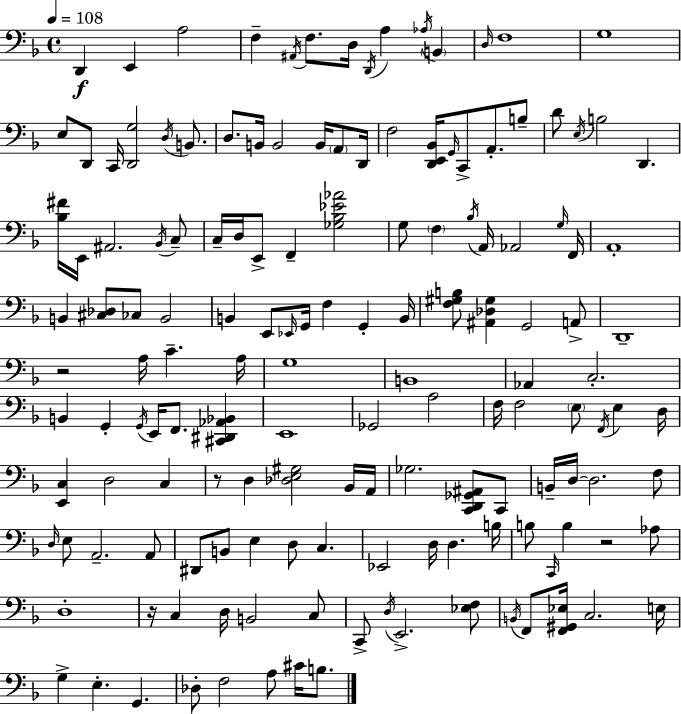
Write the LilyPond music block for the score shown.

{
  \clef bass
  \time 4/4
  \defaultTimeSignature
  \key f \major
  \tempo 4 = 108
  d,4\f e,4 a2 | f4-- \acciaccatura { ais,16 } f8. d16 \acciaccatura { d,16 } a4 \acciaccatura { aes16 } \parenthesize b,4 | \grace { d16 } f1 | g1 | \break e8 d,8 c,16 <d, g>2 \acciaccatura { d16 } b,8. | d8. b,16 b,2 b,16 \parenthesize a,8 d,16 | f2 <d, e, bes,>16 \grace { g,16 } c,8-> a,8.-. b8-- | d'8 \acciaccatura { e16 } b2 d,4. | \break <bes fis'>16 e,16 ais,2. \acciaccatura { bes,16 } c8-- | c16-- d16 e,8-> f,4-- <ges bes ees' aes'>2 | g8 \parenthesize f4 \acciaccatura { bes16 } a,16 aes,2 \grace { g16 } f,16 | a,1-. | \break b,4 <cis des>8 ces8 b,2 | b,4 e,8 \grace { ees,16 } g,16 f4 g,4-. b,16 | <f gis b>8 <ais, des gis>4 g,2 a,8-> | d,1-- | \break r2 a16 c'4.-- a16 | g1 | b,1 | aes,4 c2.-. | \break b,4 g,4-. \acciaccatura { g,16 } e,16 f,8. <cis, dis, aes, bes,>4 | e,1 | ges,2 a2 | f16 f2 \parenthesize e8 \acciaccatura { f,16 } e4 d16 | \break <e, c>4 d2 c4 | r8 d4 <des e gis>2 bes,16 a,16 | ges2. <c, d, ges, ais,>8 c,8 | b,16-- d16~ d2. f8 | \break \grace { d16 } e8 a,2.-- a,8 | dis,8 b,8 e4 d8 c4. | ees,2 d16 d4. b16 | b8 \grace { c,16 } b4 r2 aes8 | \break d1-. | r16 c4 d16 b,2 c8 | c,8-> \acciaccatura { d16 } e,2.-> <ees f>8 | \acciaccatura { b,16 } f,8 <f, gis, ees>16 c2. e16 | \break g4-> e4.-. g,4. | des8-. f2 a8 cis'16 b8. | \bar "|."
}